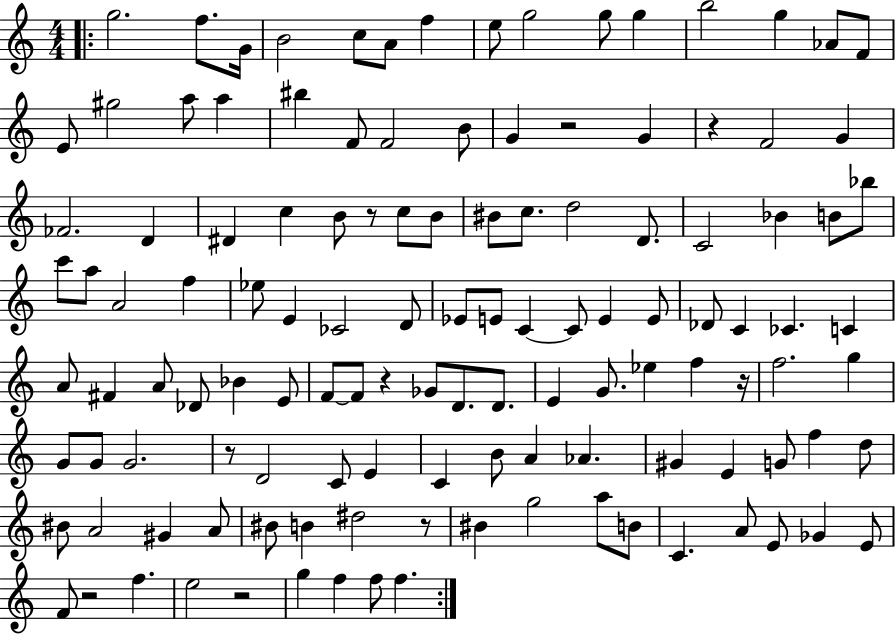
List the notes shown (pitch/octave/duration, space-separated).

G5/h. F5/e. G4/s B4/h C5/e A4/e F5/q E5/e G5/h G5/e G5/q B5/h G5/q Ab4/e F4/e E4/e G#5/h A5/e A5/q B#5/q F4/e F4/h B4/e G4/q R/h G4/q R/q F4/h G4/q Fb4/h. D4/q D#4/q C5/q B4/e R/e C5/e B4/e B#4/e C5/e. D5/h D4/e. C4/h Bb4/q B4/e Bb5/e C6/e A5/e A4/h F5/q Eb5/e E4/q Cb4/h D4/e Eb4/e E4/e C4/q C4/e E4/q E4/e Db4/e C4/q Cb4/q. C4/q A4/e F#4/q A4/e Db4/e Bb4/q E4/e F4/e F4/e R/q Gb4/e D4/e. D4/e. E4/q G4/e. Eb5/q F5/q R/s F5/h. G5/q G4/e G4/e G4/h. R/e D4/h C4/e E4/q C4/q B4/e A4/q Ab4/q. G#4/q E4/q G4/e F5/q D5/e B#4/e A4/h G#4/q A4/e B#4/e B4/q D#5/h R/e B#4/q G5/h A5/e B4/e C4/q. A4/e E4/e Gb4/q E4/e F4/e R/h F5/q. E5/h R/h G5/q F5/q F5/e F5/q.